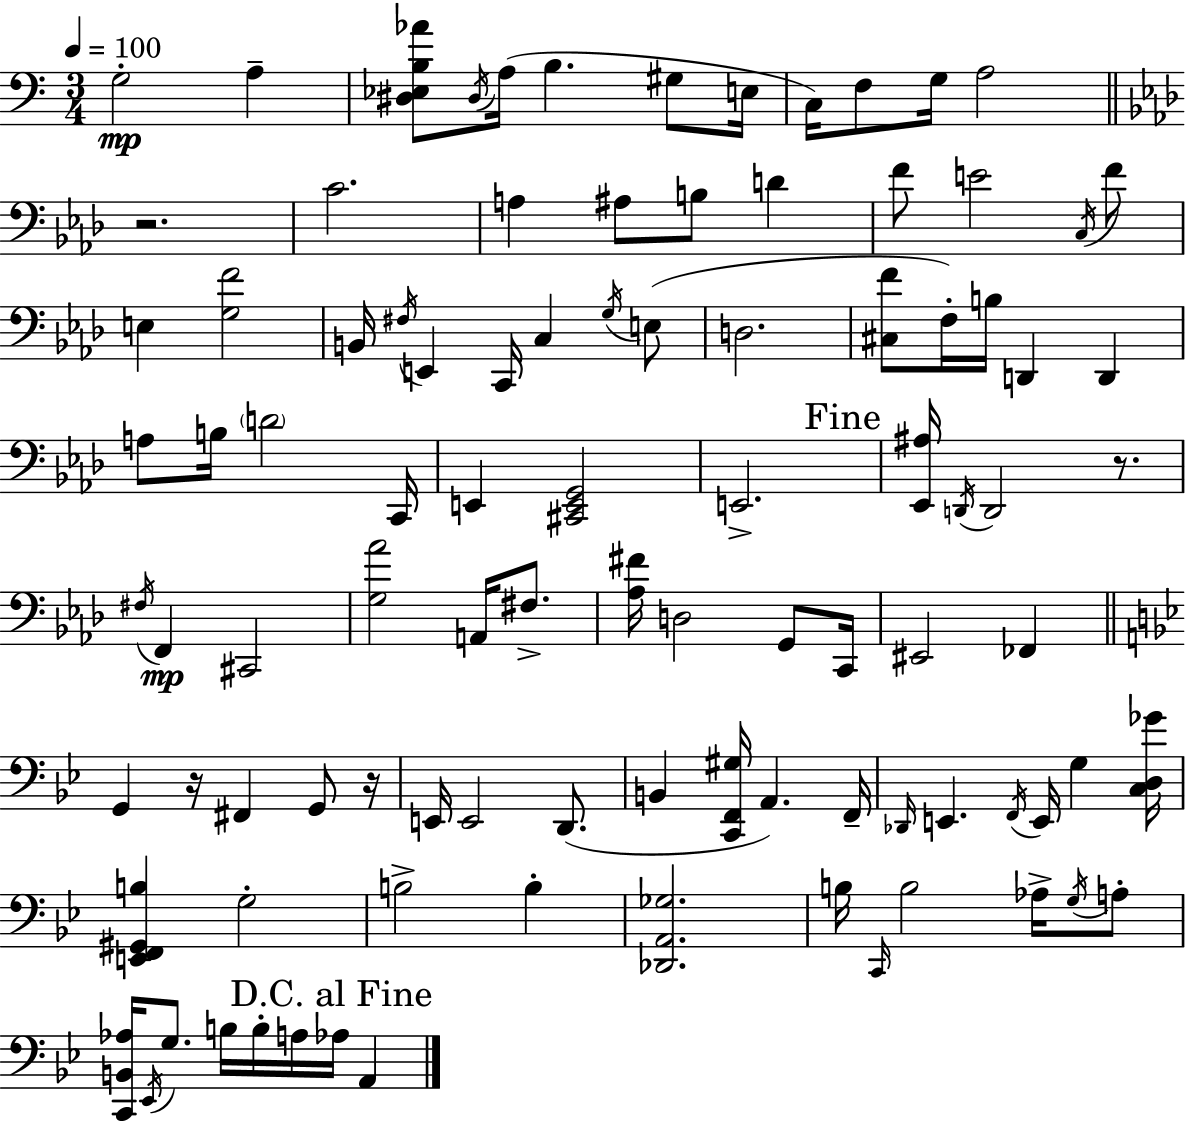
X:1
T:
M:3/4
L:1/8
Q:1/4=100
K:Am clef=bass
!mp!.G,4 !tenuto!A,2 | [^D,_E,B,_A] {/^D,/2} (=A,/2 B,3 ^G, =E,/2 | C,/2) F, G,/2 A,4 ||
K:Ab clef=bass
z6 | C6 | =A,2 ^A, =B, =D2 | F =E4 {/C,/2} F |
=E,2 [G,F]4 | =B,,/2 {/^F,/2} =E,,2 C,,/2 C,2 {/G,/2} (=E, | =D,6 | [^C,F] .F,/2) =B,/2 =D,,2 =D,,2 |
=A, =B,/2 =D4 C,,/2 | =E,,2 [^C,,=E,,G,,]4 | !accent!=E,,6 "^Fine"| [E,,^A,]/2 {/=D,,/2} =D,,4 z3/2 |
{/^F,/2} !mp!=F,,2 ^C,,4 | [G,A]4 =A,,/2 !accent!^F,3/2 | [A,^F]/2 =D,4 G,, C,,/2 | ^E,,4 _F,,2 ||
K:Bb clef=bass
G,,2 z/2 ^F,,2 G,, z/2 | =E,,/2 =E,,4 (D,,3/2 | =B,,2 [C,,F,,^G,]/2 A,,3) !tenuto!F,,/2 | {_D,,/2} =E,,3 {/F,,/2} =E,,/2 G,2 [C,=D,_G]/2 |
[=E,,F,,^G,,=B,]2 .=G,4 | !accent!=B,4 .=B,2 | [_D,,A,,_G,]6 | =B,/2 {C,,/2} =B,4 !accent!_A,/2 {/G,/2} .=A, |
[C,,=B,,_A,]/2 {/E,,/2} G,3/2 =B,/2 .=B,/2 =A,/2 _A,/2 =A,,2 "^D.C. al Fine"|]